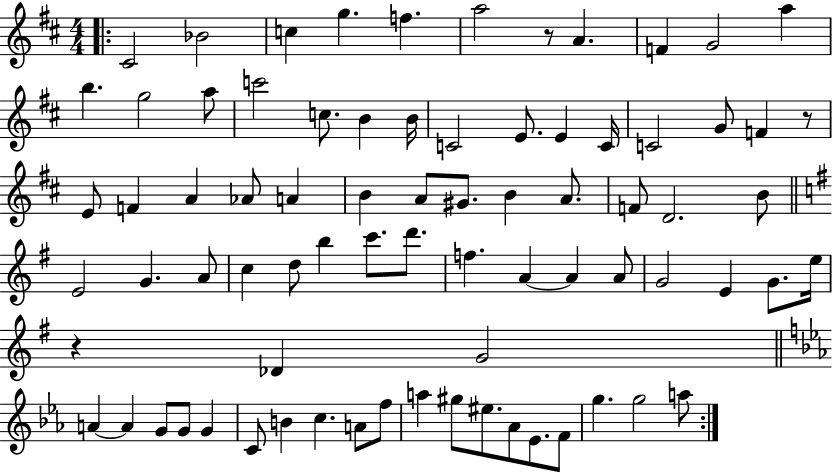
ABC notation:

X:1
T:
M:4/4
L:1/8
K:D
|: C4 _B4 | =c2 g3 =f3 | a4 z A3 | =F2 G4 a2 |
b3 g4 a | =c'4 =c3/2 B2 B/2 | =C4 E3/2 E2 =C/2 | =C4 G =F2 z |
E =F2 A2 _A =A2 | B2 A ^G3/2 B2 A3/2 | =F D6 B ||
K:G
E4 G3 A | c2 d b2 c'3/2 d'3/2 | =f3 A2- A2 A | G4 E2 G3/2 e/2 |
z2 _D2 G4 ||
K:Cm
=A2- =A2 G G G2 | C =B2 c3 =A f | =a2 ^g ^e3/2 _A _E3/2 F | g3 g4 =a :|